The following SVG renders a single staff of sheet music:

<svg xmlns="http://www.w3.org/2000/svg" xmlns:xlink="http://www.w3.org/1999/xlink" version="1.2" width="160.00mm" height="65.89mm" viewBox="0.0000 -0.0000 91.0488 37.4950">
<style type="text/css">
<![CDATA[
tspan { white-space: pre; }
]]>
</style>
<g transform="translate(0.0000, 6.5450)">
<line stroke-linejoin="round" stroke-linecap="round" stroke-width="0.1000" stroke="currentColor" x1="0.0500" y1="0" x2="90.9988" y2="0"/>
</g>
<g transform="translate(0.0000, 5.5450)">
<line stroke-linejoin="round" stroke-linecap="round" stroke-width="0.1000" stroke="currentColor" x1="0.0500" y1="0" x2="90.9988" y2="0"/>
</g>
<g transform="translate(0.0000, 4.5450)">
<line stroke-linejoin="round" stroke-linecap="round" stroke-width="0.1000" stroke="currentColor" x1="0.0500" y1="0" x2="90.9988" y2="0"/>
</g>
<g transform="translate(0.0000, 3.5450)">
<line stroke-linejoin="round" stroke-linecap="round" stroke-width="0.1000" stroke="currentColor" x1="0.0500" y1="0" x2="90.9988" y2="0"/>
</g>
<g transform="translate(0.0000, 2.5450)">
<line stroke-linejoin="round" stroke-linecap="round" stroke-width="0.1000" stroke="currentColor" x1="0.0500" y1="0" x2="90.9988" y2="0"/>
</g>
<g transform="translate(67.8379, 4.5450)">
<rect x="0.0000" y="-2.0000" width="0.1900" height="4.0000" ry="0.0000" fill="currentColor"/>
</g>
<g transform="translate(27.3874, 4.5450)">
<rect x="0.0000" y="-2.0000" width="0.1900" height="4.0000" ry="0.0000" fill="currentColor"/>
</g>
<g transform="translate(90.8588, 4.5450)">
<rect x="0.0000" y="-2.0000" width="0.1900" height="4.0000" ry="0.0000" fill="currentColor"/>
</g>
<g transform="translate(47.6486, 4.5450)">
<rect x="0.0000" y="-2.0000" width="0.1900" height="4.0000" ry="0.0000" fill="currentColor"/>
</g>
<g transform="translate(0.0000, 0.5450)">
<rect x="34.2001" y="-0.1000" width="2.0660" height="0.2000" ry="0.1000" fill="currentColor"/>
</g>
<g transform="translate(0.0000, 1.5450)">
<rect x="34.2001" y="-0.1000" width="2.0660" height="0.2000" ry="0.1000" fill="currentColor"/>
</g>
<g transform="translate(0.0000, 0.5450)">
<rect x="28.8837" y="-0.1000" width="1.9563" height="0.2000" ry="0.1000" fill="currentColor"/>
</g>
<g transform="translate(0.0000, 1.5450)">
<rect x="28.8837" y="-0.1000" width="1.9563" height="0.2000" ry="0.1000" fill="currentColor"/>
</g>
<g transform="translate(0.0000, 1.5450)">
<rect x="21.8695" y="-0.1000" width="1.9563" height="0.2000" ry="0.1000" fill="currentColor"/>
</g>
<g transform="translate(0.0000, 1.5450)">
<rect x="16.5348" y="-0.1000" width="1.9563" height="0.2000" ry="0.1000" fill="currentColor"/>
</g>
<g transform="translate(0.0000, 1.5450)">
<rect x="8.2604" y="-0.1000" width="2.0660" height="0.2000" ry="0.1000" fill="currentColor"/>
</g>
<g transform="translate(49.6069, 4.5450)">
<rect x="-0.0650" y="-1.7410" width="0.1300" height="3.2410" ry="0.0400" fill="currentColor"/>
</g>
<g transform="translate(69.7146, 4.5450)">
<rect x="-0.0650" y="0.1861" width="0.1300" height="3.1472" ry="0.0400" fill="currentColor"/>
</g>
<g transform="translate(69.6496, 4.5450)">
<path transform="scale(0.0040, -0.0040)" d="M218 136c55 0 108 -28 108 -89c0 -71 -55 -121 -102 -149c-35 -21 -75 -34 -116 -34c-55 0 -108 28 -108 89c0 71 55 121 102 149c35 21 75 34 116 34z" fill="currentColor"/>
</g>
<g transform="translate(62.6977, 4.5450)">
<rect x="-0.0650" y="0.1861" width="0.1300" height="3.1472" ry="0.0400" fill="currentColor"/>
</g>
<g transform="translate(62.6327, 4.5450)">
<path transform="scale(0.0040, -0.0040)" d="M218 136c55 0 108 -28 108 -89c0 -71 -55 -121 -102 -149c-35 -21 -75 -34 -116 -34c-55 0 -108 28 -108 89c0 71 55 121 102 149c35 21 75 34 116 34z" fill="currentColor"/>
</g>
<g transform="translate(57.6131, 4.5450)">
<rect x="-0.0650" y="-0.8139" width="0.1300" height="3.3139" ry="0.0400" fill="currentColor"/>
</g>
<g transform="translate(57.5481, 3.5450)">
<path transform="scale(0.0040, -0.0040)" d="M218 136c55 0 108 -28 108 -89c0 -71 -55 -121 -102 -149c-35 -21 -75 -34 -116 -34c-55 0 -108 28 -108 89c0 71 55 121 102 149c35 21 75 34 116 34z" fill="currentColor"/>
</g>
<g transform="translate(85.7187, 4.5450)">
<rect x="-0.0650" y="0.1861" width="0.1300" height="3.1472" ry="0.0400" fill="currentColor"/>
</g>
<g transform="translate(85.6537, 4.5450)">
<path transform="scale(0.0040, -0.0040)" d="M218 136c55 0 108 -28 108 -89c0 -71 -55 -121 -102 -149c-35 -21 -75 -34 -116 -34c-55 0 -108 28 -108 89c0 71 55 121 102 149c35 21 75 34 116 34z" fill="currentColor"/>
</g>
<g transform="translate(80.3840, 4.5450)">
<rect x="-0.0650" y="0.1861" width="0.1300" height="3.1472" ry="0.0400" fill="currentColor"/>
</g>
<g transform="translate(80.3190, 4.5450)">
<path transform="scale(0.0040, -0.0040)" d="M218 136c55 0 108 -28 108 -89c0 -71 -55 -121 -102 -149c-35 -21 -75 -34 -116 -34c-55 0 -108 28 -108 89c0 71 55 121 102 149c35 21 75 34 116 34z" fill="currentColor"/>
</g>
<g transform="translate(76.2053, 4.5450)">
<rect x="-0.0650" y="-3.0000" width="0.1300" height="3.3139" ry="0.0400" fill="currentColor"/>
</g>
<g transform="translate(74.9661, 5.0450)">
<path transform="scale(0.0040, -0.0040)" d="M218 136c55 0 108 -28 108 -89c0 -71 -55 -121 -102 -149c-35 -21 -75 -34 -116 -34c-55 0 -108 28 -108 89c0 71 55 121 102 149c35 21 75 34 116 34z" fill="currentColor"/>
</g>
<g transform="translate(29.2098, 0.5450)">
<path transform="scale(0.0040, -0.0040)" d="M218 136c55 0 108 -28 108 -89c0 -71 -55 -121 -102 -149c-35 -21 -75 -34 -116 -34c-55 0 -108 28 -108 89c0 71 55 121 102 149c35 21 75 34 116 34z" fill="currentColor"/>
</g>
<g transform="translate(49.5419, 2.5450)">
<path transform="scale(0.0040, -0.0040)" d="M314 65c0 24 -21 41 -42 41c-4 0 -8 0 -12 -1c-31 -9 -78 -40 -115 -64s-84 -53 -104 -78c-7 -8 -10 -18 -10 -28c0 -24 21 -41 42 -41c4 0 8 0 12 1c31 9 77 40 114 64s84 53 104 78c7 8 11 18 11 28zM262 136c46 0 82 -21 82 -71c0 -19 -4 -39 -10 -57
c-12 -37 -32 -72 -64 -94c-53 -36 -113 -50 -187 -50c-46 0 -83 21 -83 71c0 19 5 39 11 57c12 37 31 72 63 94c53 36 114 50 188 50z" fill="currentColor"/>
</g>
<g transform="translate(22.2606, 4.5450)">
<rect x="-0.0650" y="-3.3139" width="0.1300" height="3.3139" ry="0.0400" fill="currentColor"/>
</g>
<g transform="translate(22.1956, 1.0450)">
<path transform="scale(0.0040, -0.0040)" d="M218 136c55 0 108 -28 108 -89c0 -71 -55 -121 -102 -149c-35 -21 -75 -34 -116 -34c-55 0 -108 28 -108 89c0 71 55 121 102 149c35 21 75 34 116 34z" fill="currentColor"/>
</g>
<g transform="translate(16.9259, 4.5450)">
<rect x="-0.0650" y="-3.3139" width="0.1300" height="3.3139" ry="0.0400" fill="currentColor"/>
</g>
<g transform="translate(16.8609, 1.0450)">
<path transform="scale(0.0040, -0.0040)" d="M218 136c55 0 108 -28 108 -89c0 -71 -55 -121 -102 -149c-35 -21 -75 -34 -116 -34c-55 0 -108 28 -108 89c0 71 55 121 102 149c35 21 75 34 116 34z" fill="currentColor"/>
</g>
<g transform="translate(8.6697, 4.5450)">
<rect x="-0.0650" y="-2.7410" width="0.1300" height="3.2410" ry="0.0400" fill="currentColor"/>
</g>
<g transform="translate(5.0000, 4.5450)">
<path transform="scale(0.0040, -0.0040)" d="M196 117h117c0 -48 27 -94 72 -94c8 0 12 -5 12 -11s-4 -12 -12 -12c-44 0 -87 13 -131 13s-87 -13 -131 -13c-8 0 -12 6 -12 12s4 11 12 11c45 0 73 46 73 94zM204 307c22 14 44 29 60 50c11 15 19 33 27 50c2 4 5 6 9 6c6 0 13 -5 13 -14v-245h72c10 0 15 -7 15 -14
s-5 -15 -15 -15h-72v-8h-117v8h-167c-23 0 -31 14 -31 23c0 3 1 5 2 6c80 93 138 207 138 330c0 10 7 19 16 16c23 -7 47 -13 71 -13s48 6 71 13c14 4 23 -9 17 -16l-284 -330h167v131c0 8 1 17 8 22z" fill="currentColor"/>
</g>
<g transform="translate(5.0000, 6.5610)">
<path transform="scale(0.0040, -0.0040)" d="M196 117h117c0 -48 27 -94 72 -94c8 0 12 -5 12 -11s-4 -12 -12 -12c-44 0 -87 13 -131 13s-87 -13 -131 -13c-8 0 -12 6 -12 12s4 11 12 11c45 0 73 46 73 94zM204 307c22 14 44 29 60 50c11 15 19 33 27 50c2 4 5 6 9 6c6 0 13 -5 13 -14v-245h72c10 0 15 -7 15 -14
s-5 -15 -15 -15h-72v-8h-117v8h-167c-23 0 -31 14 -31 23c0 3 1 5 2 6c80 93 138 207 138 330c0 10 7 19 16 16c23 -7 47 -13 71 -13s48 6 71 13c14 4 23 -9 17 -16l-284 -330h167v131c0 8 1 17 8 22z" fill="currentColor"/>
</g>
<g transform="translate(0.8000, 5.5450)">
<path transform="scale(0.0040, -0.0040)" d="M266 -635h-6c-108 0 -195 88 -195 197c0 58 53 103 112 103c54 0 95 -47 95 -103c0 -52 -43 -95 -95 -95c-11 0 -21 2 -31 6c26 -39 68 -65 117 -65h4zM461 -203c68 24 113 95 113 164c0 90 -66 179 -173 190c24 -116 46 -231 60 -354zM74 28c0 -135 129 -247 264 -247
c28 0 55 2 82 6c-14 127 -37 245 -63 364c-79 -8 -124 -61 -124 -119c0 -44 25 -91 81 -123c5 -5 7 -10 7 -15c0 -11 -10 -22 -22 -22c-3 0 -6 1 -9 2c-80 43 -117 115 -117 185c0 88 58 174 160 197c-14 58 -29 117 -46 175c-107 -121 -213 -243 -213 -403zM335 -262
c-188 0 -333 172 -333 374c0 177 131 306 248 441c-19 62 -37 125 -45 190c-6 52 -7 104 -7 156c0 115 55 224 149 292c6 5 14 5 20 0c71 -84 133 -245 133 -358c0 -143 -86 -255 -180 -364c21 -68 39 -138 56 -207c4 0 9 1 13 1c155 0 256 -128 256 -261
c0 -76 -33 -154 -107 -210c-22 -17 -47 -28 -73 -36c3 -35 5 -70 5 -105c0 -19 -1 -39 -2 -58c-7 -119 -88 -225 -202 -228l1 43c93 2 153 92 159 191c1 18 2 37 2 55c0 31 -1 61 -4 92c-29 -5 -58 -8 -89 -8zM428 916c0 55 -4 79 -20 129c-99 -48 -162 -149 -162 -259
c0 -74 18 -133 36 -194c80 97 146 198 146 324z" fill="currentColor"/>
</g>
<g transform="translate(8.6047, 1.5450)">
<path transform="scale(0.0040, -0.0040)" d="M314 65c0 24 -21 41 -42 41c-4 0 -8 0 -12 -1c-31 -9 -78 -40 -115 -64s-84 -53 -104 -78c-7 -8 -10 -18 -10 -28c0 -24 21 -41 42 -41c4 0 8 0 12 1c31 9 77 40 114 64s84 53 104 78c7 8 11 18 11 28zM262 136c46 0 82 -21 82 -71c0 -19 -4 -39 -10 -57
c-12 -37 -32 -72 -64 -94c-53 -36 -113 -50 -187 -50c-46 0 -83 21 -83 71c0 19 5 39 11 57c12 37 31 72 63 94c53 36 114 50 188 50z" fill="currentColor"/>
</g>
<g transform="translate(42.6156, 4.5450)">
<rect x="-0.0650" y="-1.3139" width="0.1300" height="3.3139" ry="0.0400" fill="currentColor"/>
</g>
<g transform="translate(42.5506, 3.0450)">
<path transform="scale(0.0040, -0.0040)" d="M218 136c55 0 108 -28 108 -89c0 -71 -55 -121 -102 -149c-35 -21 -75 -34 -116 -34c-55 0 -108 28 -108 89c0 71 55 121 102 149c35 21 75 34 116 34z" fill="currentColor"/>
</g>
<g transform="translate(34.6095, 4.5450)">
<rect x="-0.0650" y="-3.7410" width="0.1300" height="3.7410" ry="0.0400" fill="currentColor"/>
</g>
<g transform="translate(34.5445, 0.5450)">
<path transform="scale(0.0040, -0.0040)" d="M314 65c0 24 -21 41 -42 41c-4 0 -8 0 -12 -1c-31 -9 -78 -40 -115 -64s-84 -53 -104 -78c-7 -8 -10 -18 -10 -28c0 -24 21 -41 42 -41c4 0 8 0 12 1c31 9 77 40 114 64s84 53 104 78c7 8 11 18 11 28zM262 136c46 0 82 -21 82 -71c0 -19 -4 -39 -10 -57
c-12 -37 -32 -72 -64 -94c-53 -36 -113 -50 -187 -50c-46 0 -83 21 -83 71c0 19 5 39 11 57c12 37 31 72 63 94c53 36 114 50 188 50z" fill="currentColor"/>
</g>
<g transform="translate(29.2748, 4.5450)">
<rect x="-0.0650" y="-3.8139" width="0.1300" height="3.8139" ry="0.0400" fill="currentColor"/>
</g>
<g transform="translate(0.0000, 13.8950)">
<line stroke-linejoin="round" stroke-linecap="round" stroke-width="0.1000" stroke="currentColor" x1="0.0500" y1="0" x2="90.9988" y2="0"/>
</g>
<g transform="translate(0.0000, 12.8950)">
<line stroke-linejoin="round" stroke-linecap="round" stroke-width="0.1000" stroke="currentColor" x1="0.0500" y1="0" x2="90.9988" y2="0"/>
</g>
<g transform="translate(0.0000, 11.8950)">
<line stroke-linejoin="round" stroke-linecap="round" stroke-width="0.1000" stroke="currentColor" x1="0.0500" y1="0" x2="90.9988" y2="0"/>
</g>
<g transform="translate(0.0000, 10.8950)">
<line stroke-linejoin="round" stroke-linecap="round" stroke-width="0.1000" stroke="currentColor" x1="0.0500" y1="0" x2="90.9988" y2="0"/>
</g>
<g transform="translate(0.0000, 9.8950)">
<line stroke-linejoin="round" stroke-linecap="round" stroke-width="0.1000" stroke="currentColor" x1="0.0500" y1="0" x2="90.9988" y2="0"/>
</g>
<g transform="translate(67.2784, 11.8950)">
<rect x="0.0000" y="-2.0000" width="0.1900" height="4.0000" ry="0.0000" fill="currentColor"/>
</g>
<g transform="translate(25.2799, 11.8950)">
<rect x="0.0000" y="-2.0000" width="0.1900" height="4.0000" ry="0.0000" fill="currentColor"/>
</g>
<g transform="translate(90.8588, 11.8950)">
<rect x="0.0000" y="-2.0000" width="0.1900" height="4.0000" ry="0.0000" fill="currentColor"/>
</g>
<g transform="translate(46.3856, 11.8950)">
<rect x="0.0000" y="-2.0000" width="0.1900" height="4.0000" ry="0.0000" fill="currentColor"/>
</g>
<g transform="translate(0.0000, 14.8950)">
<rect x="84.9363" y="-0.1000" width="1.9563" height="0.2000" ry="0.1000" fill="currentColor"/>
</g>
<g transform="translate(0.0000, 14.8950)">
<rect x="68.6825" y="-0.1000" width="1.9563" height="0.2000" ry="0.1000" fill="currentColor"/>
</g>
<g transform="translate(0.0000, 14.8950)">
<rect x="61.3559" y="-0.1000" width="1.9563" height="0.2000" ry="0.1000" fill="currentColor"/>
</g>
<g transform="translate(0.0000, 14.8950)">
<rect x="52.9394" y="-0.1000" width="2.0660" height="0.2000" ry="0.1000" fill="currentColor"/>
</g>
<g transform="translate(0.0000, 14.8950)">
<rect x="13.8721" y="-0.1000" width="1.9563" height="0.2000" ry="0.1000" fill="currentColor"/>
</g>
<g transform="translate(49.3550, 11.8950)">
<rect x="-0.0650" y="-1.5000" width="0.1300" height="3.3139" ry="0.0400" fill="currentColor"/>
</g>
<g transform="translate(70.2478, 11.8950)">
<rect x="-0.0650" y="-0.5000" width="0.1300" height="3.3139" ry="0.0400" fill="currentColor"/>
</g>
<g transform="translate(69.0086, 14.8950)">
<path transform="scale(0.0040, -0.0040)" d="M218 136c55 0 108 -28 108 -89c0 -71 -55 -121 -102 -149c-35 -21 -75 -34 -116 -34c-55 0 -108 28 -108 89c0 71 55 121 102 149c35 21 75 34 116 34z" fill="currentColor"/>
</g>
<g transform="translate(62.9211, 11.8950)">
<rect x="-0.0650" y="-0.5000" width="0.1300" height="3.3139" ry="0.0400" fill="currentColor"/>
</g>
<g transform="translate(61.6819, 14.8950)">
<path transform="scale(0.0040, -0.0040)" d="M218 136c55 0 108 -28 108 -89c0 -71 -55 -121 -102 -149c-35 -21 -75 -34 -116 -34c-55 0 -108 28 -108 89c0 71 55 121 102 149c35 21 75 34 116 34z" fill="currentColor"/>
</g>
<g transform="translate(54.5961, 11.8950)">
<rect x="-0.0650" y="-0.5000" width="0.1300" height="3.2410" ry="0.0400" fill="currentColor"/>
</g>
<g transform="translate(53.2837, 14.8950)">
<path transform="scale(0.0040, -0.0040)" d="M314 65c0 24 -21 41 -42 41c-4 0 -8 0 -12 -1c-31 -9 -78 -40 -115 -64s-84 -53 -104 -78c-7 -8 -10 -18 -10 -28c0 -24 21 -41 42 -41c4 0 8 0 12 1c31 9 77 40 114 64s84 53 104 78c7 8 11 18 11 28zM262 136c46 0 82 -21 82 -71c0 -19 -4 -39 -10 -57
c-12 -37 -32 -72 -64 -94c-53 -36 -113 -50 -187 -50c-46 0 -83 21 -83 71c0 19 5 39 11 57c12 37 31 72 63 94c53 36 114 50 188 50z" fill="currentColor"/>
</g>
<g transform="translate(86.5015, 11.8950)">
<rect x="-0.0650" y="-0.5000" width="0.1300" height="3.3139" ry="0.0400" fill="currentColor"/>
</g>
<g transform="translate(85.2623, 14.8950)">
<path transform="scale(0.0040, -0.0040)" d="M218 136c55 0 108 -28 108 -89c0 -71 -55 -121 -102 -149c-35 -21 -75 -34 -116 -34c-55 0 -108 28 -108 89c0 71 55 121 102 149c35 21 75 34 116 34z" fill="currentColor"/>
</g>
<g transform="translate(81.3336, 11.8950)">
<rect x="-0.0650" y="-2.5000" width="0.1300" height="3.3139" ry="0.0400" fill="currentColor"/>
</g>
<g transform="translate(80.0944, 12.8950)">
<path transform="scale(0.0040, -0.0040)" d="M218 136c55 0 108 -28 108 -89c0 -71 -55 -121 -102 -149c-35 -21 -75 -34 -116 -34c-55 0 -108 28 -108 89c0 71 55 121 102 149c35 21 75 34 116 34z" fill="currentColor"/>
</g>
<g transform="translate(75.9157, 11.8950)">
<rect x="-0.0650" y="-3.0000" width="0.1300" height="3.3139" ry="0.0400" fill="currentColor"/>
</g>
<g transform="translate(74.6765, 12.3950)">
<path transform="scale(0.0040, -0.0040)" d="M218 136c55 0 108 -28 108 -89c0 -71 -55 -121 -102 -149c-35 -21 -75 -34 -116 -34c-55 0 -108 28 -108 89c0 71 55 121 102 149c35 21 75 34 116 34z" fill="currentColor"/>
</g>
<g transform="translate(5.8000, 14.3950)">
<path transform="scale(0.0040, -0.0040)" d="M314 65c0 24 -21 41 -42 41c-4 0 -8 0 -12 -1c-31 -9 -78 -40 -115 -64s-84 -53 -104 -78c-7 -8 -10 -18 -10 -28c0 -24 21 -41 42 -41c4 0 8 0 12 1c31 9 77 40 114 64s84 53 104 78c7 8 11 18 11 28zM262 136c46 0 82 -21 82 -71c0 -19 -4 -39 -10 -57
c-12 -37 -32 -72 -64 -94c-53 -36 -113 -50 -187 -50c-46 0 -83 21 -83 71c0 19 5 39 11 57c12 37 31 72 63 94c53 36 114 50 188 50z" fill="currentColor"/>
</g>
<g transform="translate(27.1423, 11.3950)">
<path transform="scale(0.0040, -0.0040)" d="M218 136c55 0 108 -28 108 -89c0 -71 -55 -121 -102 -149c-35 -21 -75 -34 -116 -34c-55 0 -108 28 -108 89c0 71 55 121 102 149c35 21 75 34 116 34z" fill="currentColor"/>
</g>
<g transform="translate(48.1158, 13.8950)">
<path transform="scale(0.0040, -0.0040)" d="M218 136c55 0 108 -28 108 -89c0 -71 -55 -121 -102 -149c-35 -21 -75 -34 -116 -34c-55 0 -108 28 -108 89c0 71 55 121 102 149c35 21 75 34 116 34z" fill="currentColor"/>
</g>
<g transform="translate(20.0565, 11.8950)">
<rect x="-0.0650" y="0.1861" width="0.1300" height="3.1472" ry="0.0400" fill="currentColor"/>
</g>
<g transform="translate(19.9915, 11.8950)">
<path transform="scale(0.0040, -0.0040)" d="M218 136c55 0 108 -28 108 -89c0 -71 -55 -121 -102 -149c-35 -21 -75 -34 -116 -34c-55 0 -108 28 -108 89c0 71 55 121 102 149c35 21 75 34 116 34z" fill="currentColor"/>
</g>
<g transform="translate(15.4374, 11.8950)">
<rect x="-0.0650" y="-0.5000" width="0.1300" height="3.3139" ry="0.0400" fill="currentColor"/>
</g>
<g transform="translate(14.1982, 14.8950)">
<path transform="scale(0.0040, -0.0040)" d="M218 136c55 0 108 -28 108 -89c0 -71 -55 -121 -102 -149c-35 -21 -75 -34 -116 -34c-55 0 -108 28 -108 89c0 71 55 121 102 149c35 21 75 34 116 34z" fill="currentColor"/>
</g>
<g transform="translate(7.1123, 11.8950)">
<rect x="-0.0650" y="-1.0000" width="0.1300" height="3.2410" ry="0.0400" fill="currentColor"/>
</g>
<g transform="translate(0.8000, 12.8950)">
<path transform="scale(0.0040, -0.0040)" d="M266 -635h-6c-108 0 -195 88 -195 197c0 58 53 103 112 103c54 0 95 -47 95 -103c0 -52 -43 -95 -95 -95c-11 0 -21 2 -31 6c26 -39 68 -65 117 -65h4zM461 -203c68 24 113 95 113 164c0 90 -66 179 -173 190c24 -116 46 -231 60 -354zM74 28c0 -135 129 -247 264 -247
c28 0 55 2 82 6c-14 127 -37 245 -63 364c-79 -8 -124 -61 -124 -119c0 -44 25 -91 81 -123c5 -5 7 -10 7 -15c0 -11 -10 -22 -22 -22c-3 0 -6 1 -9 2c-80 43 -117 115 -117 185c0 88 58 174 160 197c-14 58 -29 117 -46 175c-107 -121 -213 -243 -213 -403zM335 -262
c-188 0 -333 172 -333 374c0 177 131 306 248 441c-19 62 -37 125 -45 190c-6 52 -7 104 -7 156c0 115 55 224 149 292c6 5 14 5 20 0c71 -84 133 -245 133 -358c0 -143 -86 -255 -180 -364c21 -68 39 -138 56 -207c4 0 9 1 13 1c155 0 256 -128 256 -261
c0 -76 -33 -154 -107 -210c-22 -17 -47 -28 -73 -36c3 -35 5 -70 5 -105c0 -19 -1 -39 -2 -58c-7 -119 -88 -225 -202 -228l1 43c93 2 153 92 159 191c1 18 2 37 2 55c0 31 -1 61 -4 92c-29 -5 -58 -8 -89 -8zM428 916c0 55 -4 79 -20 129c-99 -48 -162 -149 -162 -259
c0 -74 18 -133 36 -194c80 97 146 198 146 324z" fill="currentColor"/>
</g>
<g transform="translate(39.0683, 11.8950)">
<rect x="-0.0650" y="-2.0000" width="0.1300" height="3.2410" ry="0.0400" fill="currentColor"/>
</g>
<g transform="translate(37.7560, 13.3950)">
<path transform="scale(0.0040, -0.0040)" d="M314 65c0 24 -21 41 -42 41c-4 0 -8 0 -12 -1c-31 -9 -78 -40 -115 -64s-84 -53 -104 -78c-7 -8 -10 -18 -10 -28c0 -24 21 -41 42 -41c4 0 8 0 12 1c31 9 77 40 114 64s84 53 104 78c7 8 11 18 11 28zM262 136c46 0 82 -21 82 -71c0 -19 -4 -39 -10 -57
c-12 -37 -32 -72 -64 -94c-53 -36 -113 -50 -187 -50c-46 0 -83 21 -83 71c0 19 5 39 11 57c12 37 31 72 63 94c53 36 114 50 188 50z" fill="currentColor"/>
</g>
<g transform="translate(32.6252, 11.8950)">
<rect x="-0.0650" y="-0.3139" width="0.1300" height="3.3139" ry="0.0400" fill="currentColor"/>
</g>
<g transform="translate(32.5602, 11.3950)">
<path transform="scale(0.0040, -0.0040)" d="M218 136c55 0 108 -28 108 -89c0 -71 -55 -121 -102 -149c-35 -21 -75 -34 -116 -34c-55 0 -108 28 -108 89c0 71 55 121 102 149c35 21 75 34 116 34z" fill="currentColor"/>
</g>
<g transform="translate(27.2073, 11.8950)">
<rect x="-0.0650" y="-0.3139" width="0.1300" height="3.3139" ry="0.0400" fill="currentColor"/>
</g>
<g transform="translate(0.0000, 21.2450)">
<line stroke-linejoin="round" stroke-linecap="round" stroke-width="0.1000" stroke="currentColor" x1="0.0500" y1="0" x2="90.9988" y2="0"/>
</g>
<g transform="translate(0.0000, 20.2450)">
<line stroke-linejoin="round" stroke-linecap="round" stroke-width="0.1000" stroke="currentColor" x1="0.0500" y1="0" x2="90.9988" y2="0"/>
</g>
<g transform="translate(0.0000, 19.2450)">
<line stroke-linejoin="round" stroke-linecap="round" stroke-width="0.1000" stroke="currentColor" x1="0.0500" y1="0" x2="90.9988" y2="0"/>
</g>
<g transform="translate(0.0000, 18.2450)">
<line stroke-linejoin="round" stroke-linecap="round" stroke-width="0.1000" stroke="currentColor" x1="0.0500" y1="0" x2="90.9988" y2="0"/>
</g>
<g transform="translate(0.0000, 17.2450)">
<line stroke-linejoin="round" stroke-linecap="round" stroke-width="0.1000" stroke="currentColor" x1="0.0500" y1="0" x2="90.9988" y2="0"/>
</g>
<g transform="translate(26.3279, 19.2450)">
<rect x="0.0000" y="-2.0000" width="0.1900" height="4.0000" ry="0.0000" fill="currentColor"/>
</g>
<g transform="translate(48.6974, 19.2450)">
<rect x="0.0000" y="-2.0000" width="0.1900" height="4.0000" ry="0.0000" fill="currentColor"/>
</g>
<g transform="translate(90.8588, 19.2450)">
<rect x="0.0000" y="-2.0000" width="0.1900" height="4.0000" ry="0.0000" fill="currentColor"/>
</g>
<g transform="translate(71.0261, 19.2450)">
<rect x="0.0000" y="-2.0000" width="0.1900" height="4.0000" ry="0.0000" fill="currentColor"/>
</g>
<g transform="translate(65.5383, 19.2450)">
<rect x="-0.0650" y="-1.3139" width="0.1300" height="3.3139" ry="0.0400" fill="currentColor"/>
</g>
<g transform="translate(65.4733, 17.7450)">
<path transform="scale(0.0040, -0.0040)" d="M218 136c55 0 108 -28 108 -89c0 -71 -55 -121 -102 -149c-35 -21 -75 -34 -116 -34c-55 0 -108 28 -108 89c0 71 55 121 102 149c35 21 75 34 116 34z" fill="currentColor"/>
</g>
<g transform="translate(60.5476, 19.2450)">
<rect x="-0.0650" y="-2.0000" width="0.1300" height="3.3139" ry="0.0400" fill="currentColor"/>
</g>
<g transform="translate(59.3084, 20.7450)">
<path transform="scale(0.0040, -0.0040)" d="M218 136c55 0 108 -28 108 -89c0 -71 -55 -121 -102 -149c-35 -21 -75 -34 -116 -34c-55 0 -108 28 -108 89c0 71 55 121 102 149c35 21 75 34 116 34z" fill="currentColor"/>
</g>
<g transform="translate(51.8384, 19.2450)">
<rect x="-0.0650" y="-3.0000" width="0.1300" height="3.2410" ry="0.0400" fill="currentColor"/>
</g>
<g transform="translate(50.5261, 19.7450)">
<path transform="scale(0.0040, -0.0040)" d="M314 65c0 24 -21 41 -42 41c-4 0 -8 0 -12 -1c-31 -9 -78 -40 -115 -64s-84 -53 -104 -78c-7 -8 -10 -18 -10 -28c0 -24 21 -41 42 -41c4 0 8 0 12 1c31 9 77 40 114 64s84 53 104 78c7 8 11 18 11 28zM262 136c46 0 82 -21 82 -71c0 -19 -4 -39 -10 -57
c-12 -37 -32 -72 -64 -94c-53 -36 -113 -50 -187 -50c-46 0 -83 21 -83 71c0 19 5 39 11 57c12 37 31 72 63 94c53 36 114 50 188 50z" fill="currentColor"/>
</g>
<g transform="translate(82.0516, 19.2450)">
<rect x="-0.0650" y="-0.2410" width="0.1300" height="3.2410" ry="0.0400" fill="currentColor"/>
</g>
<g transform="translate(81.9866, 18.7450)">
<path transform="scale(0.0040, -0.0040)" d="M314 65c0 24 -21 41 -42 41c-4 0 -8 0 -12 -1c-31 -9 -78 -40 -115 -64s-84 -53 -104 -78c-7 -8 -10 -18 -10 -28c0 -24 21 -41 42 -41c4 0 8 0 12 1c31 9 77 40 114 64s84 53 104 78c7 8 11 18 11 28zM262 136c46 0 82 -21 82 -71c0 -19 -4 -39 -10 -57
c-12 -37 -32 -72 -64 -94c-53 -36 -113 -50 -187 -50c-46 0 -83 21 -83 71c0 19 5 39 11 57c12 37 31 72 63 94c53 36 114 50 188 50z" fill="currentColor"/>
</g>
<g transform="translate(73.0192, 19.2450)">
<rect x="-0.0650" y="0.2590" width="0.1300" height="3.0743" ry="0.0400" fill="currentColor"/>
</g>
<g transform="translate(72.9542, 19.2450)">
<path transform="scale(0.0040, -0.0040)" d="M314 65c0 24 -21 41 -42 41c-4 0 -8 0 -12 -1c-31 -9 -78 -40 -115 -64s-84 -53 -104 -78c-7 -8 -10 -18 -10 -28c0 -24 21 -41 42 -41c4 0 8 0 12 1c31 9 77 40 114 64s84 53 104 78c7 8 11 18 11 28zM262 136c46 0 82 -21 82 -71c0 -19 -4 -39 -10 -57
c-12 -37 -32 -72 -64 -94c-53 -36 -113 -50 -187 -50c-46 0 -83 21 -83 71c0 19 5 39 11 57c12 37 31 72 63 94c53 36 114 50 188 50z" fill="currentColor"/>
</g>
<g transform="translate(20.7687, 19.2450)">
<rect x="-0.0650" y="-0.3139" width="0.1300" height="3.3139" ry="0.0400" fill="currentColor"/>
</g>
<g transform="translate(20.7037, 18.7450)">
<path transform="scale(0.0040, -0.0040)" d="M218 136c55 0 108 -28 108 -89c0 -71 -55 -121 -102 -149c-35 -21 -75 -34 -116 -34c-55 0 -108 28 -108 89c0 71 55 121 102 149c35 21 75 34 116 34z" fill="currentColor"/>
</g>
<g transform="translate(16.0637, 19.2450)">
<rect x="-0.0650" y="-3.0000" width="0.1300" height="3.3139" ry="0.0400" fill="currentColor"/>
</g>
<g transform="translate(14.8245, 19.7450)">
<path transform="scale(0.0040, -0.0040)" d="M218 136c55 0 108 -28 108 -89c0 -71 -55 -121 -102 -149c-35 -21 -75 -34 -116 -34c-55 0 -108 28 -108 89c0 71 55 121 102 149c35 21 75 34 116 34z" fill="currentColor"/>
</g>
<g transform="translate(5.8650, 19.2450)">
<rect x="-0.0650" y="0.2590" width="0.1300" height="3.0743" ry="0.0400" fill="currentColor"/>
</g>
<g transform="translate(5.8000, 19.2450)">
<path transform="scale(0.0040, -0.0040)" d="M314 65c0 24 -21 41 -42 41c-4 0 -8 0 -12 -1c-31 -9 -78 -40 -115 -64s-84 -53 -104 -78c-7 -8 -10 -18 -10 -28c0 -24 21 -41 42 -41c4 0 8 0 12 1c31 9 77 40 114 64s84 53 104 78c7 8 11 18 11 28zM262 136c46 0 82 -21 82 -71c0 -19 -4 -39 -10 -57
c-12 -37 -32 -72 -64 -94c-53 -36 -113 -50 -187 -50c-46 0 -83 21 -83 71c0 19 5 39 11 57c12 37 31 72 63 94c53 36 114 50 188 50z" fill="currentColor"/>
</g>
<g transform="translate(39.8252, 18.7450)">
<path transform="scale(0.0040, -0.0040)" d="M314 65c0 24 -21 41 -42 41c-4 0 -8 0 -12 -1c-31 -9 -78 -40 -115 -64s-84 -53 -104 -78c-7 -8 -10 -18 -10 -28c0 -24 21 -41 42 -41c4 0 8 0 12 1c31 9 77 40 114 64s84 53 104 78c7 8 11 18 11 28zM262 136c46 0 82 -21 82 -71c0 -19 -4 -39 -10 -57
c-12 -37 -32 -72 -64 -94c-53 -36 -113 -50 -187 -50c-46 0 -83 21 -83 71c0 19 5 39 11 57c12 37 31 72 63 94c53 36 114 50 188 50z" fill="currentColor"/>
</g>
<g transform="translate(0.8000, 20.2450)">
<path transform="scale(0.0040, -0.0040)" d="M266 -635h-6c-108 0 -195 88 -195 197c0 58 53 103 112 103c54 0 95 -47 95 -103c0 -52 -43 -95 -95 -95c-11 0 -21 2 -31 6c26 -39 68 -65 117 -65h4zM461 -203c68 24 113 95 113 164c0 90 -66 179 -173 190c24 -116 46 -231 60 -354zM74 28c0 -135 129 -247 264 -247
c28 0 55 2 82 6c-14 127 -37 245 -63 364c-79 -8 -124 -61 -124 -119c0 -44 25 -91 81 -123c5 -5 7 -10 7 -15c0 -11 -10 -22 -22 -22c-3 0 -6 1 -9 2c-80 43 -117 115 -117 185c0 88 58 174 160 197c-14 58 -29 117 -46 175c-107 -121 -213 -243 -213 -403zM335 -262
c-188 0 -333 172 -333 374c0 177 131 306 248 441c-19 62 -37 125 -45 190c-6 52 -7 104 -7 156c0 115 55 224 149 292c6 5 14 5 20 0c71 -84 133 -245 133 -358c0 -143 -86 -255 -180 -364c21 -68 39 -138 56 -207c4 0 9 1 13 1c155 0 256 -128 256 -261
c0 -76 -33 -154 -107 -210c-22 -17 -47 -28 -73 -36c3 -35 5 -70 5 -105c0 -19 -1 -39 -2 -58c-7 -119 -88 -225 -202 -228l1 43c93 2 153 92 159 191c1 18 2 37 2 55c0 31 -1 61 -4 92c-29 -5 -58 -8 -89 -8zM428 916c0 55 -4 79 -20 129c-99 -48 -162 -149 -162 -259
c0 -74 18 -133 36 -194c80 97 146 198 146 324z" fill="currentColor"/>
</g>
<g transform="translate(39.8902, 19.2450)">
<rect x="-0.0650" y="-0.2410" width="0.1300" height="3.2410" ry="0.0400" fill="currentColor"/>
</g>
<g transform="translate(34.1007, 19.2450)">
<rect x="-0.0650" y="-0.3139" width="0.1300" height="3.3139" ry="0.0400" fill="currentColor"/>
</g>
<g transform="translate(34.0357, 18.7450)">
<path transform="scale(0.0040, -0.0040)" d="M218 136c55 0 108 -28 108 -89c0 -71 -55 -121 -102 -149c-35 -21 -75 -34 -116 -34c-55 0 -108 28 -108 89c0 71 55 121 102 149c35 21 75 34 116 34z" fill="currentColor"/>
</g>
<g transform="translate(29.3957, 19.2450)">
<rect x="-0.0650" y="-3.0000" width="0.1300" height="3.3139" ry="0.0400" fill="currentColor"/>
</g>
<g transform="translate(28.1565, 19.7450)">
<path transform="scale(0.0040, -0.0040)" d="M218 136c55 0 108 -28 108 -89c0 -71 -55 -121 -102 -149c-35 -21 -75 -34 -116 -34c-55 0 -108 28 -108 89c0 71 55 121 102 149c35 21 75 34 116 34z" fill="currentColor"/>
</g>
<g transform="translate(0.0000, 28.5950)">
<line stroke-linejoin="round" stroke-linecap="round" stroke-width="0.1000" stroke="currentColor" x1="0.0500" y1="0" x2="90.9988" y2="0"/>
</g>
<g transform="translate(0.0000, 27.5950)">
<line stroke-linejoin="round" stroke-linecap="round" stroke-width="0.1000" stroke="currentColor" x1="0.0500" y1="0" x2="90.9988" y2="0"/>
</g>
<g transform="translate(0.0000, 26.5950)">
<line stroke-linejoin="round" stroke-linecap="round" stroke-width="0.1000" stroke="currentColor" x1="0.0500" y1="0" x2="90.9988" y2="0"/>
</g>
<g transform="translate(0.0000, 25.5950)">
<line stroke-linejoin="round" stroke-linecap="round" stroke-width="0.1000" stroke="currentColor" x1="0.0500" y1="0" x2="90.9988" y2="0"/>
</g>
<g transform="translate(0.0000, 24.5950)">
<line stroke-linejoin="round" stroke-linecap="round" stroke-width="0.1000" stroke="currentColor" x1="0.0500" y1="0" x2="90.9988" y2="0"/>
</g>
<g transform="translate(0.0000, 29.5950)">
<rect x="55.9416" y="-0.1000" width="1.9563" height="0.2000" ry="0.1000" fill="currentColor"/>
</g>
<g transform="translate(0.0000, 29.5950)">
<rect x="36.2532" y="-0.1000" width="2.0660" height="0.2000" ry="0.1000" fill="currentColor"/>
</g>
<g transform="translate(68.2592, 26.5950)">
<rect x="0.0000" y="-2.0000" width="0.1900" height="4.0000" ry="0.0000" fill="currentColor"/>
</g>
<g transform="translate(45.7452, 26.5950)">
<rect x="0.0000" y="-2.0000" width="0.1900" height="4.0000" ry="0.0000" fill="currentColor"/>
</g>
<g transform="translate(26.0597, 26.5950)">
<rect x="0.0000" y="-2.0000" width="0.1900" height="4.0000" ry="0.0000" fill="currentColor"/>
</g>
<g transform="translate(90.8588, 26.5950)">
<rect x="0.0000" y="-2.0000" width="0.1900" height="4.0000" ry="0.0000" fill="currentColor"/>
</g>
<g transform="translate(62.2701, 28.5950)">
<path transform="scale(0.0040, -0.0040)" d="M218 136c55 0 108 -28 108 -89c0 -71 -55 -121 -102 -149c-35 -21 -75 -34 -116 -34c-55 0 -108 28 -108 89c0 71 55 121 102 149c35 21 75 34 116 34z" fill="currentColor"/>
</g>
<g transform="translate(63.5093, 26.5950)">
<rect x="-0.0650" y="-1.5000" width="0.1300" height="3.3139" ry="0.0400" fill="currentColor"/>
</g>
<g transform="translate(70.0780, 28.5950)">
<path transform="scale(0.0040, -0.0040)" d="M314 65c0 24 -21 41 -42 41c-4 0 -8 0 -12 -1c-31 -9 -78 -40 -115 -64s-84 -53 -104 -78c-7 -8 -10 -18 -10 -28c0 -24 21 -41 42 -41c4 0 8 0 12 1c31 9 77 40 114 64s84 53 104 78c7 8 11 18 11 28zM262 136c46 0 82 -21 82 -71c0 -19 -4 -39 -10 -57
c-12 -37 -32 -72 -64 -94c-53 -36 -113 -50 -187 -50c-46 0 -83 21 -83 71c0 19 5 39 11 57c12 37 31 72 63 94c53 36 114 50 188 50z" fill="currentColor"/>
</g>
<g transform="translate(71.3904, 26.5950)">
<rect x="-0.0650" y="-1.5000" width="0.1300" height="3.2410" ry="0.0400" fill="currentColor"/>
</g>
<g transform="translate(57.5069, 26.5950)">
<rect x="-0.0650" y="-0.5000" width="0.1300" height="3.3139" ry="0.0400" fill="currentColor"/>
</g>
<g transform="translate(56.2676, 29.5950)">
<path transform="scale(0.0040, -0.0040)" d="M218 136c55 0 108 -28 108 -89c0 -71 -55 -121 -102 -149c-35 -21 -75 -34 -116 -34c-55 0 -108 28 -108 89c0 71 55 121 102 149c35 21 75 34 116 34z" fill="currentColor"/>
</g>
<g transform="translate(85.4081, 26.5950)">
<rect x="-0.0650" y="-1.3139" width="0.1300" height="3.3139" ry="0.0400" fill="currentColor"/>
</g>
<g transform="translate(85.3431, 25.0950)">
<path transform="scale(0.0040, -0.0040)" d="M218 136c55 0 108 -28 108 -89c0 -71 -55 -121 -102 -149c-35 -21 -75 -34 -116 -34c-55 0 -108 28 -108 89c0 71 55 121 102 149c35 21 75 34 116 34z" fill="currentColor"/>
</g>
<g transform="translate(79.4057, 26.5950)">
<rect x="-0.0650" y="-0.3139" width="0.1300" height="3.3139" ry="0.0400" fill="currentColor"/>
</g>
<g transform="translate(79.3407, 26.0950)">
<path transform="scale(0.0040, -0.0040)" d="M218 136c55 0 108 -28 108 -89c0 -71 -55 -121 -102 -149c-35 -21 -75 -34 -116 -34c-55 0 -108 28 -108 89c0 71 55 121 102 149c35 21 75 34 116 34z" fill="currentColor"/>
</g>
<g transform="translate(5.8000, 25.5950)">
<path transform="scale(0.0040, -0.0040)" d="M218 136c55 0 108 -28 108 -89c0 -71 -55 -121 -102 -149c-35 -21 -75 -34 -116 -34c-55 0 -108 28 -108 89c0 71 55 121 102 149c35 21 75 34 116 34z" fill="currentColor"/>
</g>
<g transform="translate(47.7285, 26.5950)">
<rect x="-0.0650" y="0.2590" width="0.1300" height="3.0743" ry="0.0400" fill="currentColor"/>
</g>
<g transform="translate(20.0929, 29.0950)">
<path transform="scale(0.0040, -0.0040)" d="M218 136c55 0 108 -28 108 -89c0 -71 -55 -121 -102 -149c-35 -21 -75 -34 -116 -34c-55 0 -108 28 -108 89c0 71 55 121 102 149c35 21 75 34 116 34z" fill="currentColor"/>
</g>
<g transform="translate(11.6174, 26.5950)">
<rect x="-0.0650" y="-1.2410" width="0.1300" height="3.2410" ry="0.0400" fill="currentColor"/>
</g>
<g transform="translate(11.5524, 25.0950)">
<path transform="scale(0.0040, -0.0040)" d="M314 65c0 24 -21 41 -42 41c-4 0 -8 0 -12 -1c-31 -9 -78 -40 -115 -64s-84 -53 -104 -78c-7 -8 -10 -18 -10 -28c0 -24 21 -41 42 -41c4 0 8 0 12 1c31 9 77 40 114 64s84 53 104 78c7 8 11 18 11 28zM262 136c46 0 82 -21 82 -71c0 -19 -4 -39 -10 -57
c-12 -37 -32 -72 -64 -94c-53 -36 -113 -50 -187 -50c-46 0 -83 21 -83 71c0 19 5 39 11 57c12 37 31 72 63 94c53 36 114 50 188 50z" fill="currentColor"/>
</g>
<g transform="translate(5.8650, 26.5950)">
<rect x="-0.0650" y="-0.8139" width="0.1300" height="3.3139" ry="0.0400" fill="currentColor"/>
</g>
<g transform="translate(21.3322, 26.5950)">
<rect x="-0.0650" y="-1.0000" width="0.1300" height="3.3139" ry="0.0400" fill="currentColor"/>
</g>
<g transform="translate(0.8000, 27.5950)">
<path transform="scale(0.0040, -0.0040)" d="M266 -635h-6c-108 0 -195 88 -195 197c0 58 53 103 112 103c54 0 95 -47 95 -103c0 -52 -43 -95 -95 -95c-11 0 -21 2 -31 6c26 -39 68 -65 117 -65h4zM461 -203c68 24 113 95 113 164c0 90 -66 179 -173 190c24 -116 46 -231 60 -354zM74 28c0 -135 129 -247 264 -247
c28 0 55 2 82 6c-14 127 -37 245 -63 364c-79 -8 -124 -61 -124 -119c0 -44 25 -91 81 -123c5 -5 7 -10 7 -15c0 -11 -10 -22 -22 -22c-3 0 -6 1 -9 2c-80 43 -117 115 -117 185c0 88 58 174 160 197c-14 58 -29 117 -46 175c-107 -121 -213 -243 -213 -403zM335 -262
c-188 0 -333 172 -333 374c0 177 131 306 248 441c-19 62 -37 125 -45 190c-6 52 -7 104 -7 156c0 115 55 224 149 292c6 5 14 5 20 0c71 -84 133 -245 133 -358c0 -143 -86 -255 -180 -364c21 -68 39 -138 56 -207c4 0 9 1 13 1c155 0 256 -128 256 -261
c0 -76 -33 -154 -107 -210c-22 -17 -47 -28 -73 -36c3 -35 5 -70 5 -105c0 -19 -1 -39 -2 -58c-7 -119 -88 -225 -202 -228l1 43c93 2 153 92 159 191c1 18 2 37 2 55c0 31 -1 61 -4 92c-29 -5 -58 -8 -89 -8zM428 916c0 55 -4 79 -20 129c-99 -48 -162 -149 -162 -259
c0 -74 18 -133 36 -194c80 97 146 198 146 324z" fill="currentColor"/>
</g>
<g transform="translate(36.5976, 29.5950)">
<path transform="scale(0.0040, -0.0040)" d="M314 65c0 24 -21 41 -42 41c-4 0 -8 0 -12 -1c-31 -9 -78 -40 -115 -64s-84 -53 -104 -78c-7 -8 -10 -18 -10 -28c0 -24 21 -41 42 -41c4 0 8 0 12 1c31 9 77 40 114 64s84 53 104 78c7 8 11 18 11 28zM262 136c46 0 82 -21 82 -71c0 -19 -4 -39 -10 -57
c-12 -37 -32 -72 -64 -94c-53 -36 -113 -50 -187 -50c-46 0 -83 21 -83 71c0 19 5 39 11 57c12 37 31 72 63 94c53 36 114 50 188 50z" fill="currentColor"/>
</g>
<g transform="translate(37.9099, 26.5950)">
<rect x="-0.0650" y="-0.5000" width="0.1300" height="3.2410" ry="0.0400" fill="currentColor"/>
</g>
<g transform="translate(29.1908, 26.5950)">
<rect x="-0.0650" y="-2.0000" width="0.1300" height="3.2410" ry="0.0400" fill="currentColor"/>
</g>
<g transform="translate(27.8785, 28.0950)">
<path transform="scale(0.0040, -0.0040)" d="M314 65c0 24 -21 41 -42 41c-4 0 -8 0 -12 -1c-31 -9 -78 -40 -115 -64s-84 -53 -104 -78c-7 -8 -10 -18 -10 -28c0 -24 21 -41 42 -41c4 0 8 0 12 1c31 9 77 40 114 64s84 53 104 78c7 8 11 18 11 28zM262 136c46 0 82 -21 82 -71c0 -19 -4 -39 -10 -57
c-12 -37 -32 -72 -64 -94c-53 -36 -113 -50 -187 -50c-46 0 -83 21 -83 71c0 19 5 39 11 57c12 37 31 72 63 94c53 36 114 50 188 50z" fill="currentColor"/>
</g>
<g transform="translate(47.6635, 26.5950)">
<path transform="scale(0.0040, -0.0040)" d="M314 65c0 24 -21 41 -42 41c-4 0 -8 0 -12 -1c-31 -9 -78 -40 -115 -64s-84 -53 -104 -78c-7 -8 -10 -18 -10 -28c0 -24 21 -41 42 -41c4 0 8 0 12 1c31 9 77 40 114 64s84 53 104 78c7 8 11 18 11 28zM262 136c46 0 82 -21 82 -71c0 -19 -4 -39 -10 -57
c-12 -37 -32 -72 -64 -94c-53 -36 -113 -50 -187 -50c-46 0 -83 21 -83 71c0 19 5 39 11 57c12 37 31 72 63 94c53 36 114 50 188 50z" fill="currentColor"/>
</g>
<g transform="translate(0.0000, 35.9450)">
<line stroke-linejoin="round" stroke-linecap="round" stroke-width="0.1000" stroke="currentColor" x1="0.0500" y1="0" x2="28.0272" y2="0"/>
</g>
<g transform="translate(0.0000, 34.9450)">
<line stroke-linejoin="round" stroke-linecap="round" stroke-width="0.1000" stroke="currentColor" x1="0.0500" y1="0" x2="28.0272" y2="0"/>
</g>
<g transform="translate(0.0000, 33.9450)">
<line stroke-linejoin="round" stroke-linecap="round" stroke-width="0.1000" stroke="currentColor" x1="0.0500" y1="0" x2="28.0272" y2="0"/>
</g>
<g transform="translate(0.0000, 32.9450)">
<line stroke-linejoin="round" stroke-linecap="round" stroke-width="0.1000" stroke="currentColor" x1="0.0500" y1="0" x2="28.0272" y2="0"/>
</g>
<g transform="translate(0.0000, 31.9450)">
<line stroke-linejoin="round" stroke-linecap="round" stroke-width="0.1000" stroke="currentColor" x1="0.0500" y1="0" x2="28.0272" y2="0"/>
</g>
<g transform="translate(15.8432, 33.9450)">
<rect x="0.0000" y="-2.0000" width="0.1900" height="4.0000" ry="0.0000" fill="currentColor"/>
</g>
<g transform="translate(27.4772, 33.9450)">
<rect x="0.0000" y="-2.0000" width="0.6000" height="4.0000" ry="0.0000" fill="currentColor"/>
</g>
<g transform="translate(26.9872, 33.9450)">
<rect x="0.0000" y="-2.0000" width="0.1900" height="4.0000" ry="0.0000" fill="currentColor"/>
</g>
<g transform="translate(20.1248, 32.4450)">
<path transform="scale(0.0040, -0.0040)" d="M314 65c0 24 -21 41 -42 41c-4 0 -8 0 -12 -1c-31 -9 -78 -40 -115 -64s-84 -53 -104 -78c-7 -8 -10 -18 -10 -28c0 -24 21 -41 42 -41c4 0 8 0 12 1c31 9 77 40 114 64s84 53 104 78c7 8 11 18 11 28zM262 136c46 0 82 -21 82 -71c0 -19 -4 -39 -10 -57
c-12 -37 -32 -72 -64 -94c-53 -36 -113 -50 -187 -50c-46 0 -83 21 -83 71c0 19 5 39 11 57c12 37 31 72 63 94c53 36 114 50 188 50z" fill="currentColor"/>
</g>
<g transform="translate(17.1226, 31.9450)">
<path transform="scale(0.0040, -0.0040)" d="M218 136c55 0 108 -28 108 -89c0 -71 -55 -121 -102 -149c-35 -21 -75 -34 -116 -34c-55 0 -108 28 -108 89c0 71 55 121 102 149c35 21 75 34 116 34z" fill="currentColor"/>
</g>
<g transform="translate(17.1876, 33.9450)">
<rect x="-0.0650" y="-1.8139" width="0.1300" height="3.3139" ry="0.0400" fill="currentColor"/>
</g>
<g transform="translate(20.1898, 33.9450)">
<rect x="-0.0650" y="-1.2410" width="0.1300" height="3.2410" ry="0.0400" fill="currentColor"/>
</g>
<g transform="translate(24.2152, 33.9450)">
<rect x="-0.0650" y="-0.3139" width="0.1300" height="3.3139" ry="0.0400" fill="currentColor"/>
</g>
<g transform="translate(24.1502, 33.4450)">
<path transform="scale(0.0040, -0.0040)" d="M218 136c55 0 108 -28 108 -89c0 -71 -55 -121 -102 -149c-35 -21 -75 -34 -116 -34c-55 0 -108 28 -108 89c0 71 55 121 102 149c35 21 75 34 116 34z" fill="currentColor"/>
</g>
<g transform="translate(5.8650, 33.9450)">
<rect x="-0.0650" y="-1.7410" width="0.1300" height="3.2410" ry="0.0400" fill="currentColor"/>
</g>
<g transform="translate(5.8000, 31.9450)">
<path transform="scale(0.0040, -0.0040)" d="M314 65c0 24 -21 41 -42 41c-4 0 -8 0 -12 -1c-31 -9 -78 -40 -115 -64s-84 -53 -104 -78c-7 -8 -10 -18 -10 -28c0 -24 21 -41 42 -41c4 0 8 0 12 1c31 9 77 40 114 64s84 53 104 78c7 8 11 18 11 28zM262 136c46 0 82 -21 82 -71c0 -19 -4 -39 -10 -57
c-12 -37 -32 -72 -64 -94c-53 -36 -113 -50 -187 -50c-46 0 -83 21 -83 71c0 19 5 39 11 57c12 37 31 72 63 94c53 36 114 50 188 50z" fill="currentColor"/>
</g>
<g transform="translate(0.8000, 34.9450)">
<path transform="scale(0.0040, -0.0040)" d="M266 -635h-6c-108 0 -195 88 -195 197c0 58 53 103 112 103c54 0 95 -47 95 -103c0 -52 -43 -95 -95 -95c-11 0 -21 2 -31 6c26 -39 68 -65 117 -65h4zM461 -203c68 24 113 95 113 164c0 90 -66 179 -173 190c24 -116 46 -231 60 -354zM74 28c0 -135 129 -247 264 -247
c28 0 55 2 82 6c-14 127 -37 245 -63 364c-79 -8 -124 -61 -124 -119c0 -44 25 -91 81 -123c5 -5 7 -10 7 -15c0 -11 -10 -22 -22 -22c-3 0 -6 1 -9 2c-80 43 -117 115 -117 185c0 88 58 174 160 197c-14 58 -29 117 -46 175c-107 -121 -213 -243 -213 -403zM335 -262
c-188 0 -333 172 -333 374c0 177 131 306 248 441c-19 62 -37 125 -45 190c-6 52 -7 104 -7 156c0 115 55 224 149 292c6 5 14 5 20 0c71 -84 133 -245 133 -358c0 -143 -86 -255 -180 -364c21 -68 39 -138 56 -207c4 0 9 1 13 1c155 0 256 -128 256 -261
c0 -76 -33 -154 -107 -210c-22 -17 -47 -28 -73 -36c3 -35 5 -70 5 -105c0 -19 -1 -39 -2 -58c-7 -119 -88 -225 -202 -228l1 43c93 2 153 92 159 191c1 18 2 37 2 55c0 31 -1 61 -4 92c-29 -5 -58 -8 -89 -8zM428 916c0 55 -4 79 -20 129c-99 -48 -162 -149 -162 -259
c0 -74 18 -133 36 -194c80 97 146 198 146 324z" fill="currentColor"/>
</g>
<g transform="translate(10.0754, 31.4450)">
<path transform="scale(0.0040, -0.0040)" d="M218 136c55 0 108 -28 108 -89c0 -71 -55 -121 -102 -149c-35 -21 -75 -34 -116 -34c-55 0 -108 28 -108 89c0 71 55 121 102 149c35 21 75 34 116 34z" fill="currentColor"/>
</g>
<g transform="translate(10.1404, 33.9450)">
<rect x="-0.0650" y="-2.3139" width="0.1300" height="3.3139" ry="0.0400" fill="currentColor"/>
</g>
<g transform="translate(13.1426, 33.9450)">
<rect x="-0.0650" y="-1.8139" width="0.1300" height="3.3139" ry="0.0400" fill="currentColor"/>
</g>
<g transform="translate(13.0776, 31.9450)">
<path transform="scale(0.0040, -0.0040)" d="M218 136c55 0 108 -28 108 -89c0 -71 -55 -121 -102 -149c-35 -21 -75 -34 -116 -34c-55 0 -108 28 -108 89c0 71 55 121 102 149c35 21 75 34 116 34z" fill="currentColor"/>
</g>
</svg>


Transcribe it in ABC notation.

X:1
T:
M:4/4
L:1/8
K:C
a4 b2 b2 | c'2 c'4 e2 | f4 d2 B2 | B2 A2 B2 B2 |
D4 C2 B2 | c2 c2 F4 | E2 C4 C2 | C2 A2 G2 C2 |
B4 A2 c2 | A2 c2 c4 | A4 F2 e2 | B4 c4 |
d2 e4 D2 | F4 C4 | B4 C2 E2 | E4 c2 e2 |
f4 g2 f2 | f2 e4 c2 |]